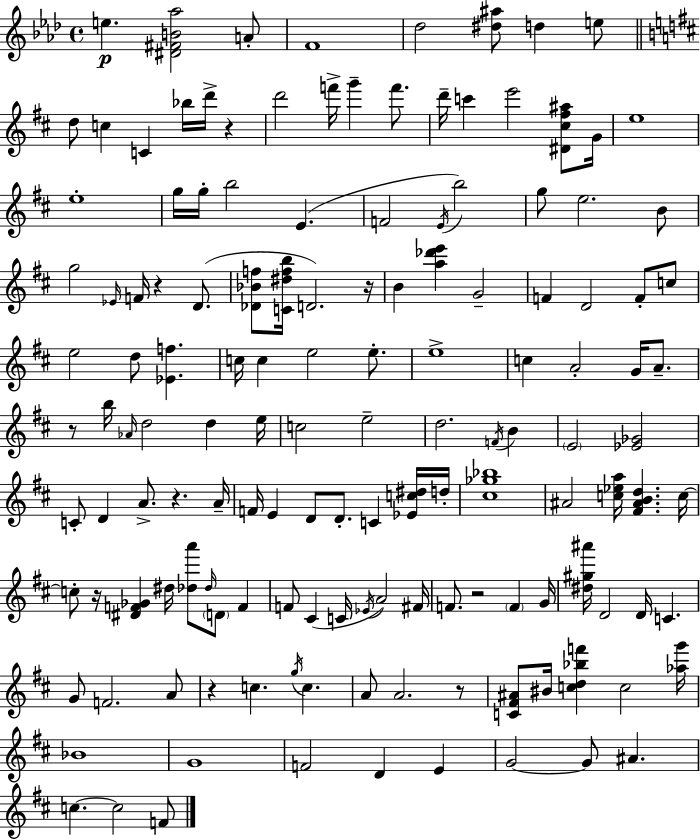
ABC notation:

X:1
T:
M:C
L:1/8
K:Ab
!p!=e3 [^D^F=Ba]4 .=A | F8 | d4 [^d^a] =d2 =e ||
K:Bm
d =c2 =C2 _b/2 !accent!d'/2 z2 | d'4 !accent!=f'/2 !tenuto!g'2 =f'3/2 | !tenuto!d'/2 =c'2 e'4 [^D^cf^a] G/2 | e8 |
.e8 | g/2 .g/2 b4 (E3 | =F4 {/E/2} b4) | g e6 B |
g4 {_E/2} =F/2 z2 (D3/2 | [_D_B=f] [=C^d=f=b]/2 =D6) z/2 | B2 [a_d'e']2 !tenuto!G4 | =F2 D4 .=F =c |
e4 d [_E=f]3 | =c/2 =c2 e4 .e3/2 | !accent!e8 | =c2 .A4 G/2 !tenuto!A3/2 |
z b/2 {_A/2} d4 d2 e/2 | =c4 !tenuto!e4 | d6 {/=F/2} B2 | E4 [_E_G]4 |
.=C D2 !accent!A3/2 z3 !tenuto!A/2 | =F/2 E2 D .D3/2 =C2 [_E=c^d]/2 .=d/2 | [c_g_b]8 | ^A4 [=c_e=a]/2 [F^ABd]3 =c/2- |
.=c z/2 [^D=F_G]2 ^d/2 [_da'] {_d/2} =D =F2 | =F (C2 =C/2 {/_E/2} A4) ^F/2 | =F3/2 z4 =F2 G/2 | [^d^g^a']/2 =D4 =D/2 =C3 |
G =F6 A | z2 =c3 {/g/2} =c3 | A A6 z | [=CF^A] ^B/2 [=cd_b=f']2 =c4 [_ag']/2 |
_B8 | G8 | =F4 D2 E2 | G4- G ^A3 |
=c3- =c4 =F |]